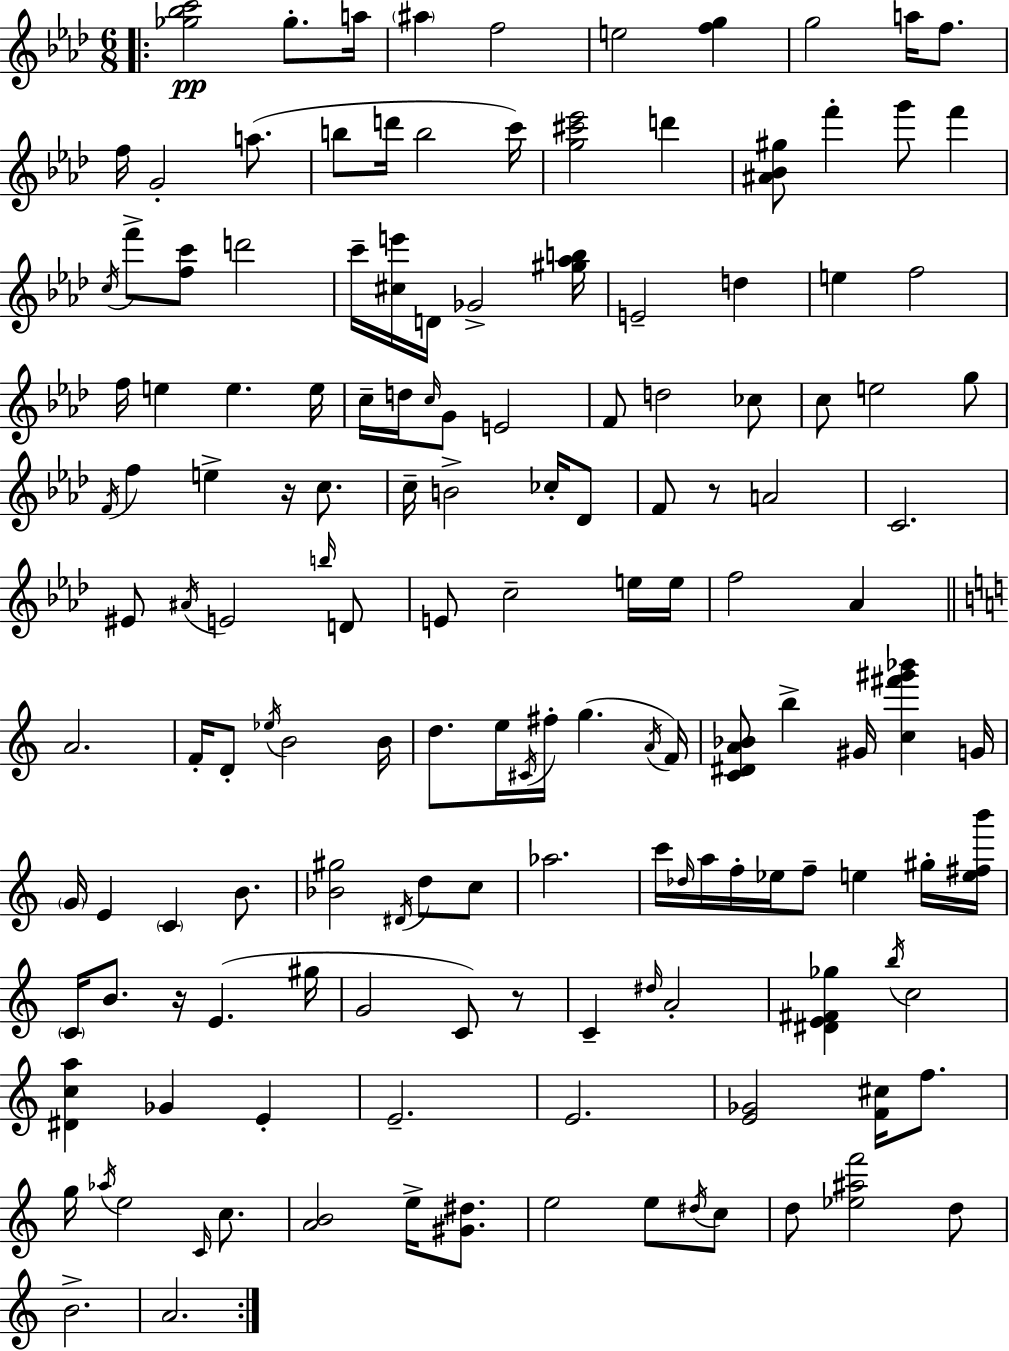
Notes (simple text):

[Gb5,Bb5,C6]/h Gb5/e. A5/s A#5/q F5/h E5/h [F5,G5]/q G5/h A5/s F5/e. F5/s G4/h A5/e. B5/e D6/s B5/h C6/s [G5,C#6,Eb6]/h D6/q [A#4,Bb4,G#5]/e F6/q G6/e F6/q {C5/s} F6/e [F5,C6]/e D6/h C6/s [C#5,E6]/s D4/s Gb4/h [G#5,Ab5,B5]/s E4/h D5/q E5/q F5/h F5/s E5/q E5/q. E5/s C5/s D5/s {C5/s} G4/e E4/h F4/e D5/h Cb5/e C5/e E5/h G5/e {F4/s} F5/q E5/q R/s C5/e. C5/s B4/h Cb5/s Db4/e F4/e R/e A4/h C4/h. E#4/e {A#4/s} E4/h {B5/s} D4/e E4/e C5/h E5/s E5/s F5/h Ab4/q A4/h. F4/s D4/e {Eb5/s} B4/h B4/s D5/e. E5/s {C#4/s} F#5/s G5/q. {A4/s} F4/s [C4,D#4,A4,Bb4]/e B5/q G#4/s [C5,F#6,G#6,Bb6]/q G4/s G4/s E4/q C4/q B4/e. [Bb4,G#5]/h {D#4/s} D5/e C5/e Ab5/h. C6/s {Db5/s} A5/s F5/s Eb5/s F5/e E5/q G#5/s [E5,F#5,B6]/s C4/s B4/e. R/s E4/q. G#5/s G4/h C4/e R/e C4/q {D#5/s} A4/h [D#4,E4,F#4,Gb5]/q {B5/s} C5/h [D#4,C5,A5]/q Gb4/q E4/q E4/h. E4/h. [E4,Gb4]/h [F4,C#5]/s F5/e. G5/s {Ab5/s} E5/h {C4/s} C5/e. [A4,B4]/h E5/s [G#4,D#5]/e. E5/h E5/e {D#5/s} C5/e D5/e [Eb5,A#5,F6]/h D5/e B4/h. A4/h.